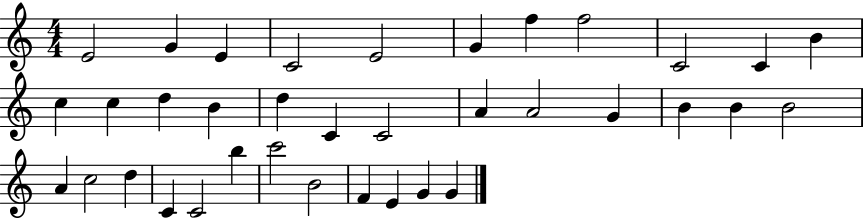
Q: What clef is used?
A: treble